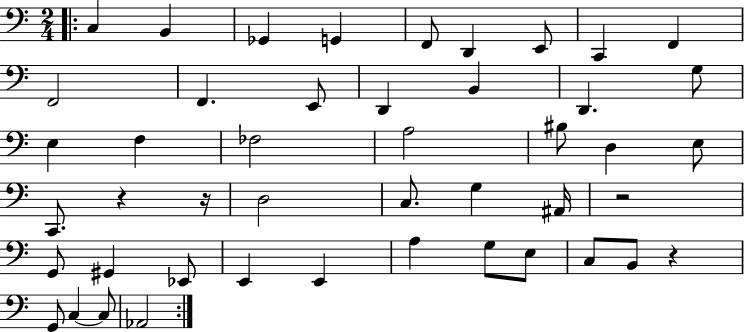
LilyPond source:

{
  \clef bass
  \numericTimeSignature
  \time 2/4
  \key c \major
  \repeat volta 2 { \bar ".|:" c4 b,4 | ges,4 g,4 | f,8 d,4 e,8 | c,4 f,4 | \break f,2 | f,4. e,8 | d,4 b,4 | d,4. g8 | \break e4 f4 | fes2 | a2 | bis8 d4 e8 | \break c,8. r4 r16 | d2 | c8. g4 ais,16 | r2 | \break g,8 gis,4 ees,8 | e,4 e,4 | a4 g8 e8 | c8 b,8 r4 | \break g,8 c4~ c8 | aes,2 | }
}